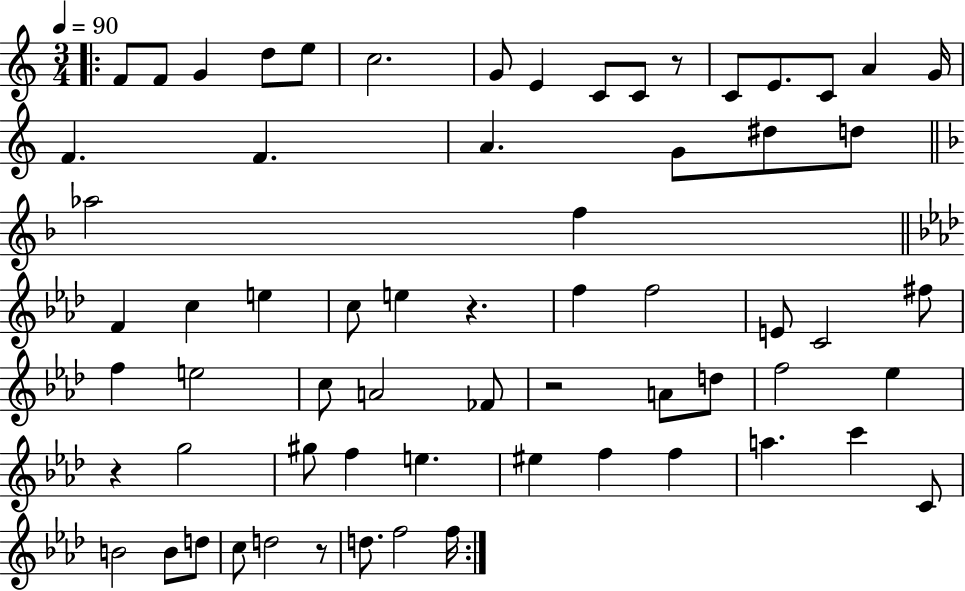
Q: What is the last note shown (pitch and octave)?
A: F5